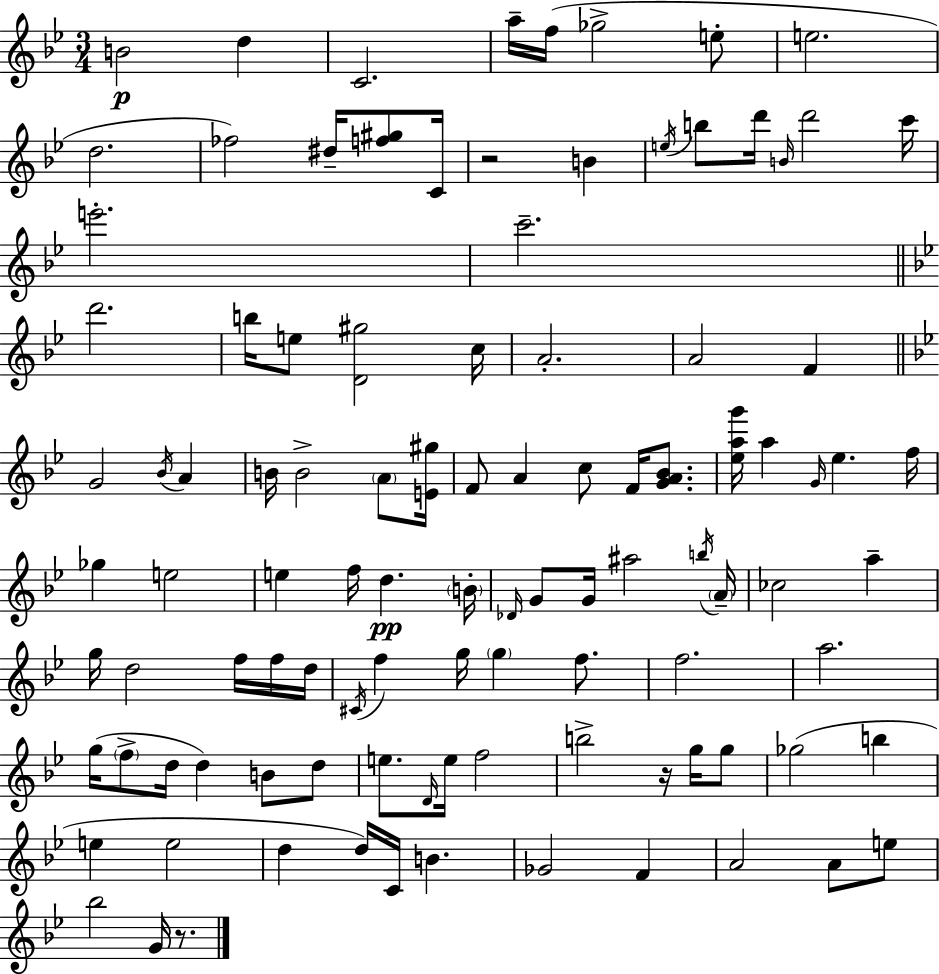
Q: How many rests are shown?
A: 3